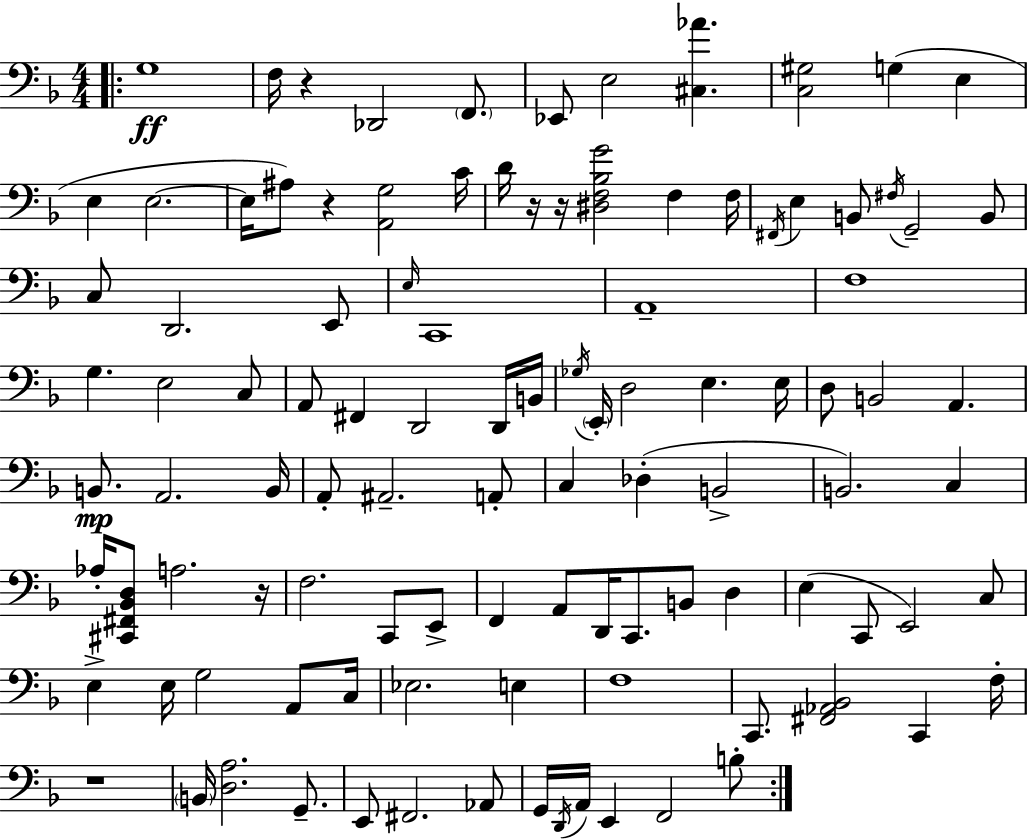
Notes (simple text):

G3/w F3/s R/q Db2/h F2/e. Eb2/e E3/h [C#3,Ab4]/q. [C3,G#3]/h G3/q E3/q E3/q E3/h. E3/s A#3/e R/q [A2,G3]/h C4/s D4/s R/s R/s [D#3,F3,Bb3,G4]/h F3/q F3/s {F#2/s} E3/q B2/e {F#3/s} G2/h B2/e C3/e D2/h. E2/e {E3/s} C2/w A2/w F3/w G3/q. E3/h C3/e A2/e F#2/q D2/h D2/s B2/s {Gb3/s} E2/s D3/h E3/q. E3/s D3/e B2/h A2/q. B2/e. A2/h. B2/s A2/e A#2/h. A2/e C3/q Db3/q B2/h B2/h. C3/q Ab3/s [C#2,F#2,Bb2,D3]/e A3/h. R/s F3/h. C2/e E2/e F2/q A2/e D2/s C2/e. B2/e D3/q E3/q C2/e E2/h C3/e E3/q E3/s G3/h A2/e C3/s Eb3/h. E3/q F3/w C2/e. [F#2,Ab2,Bb2]/h C2/q F3/s R/w B2/s [D3,A3]/h. G2/e. E2/e F#2/h. Ab2/e G2/s {D2/s} A2/s E2/q F2/h B3/e